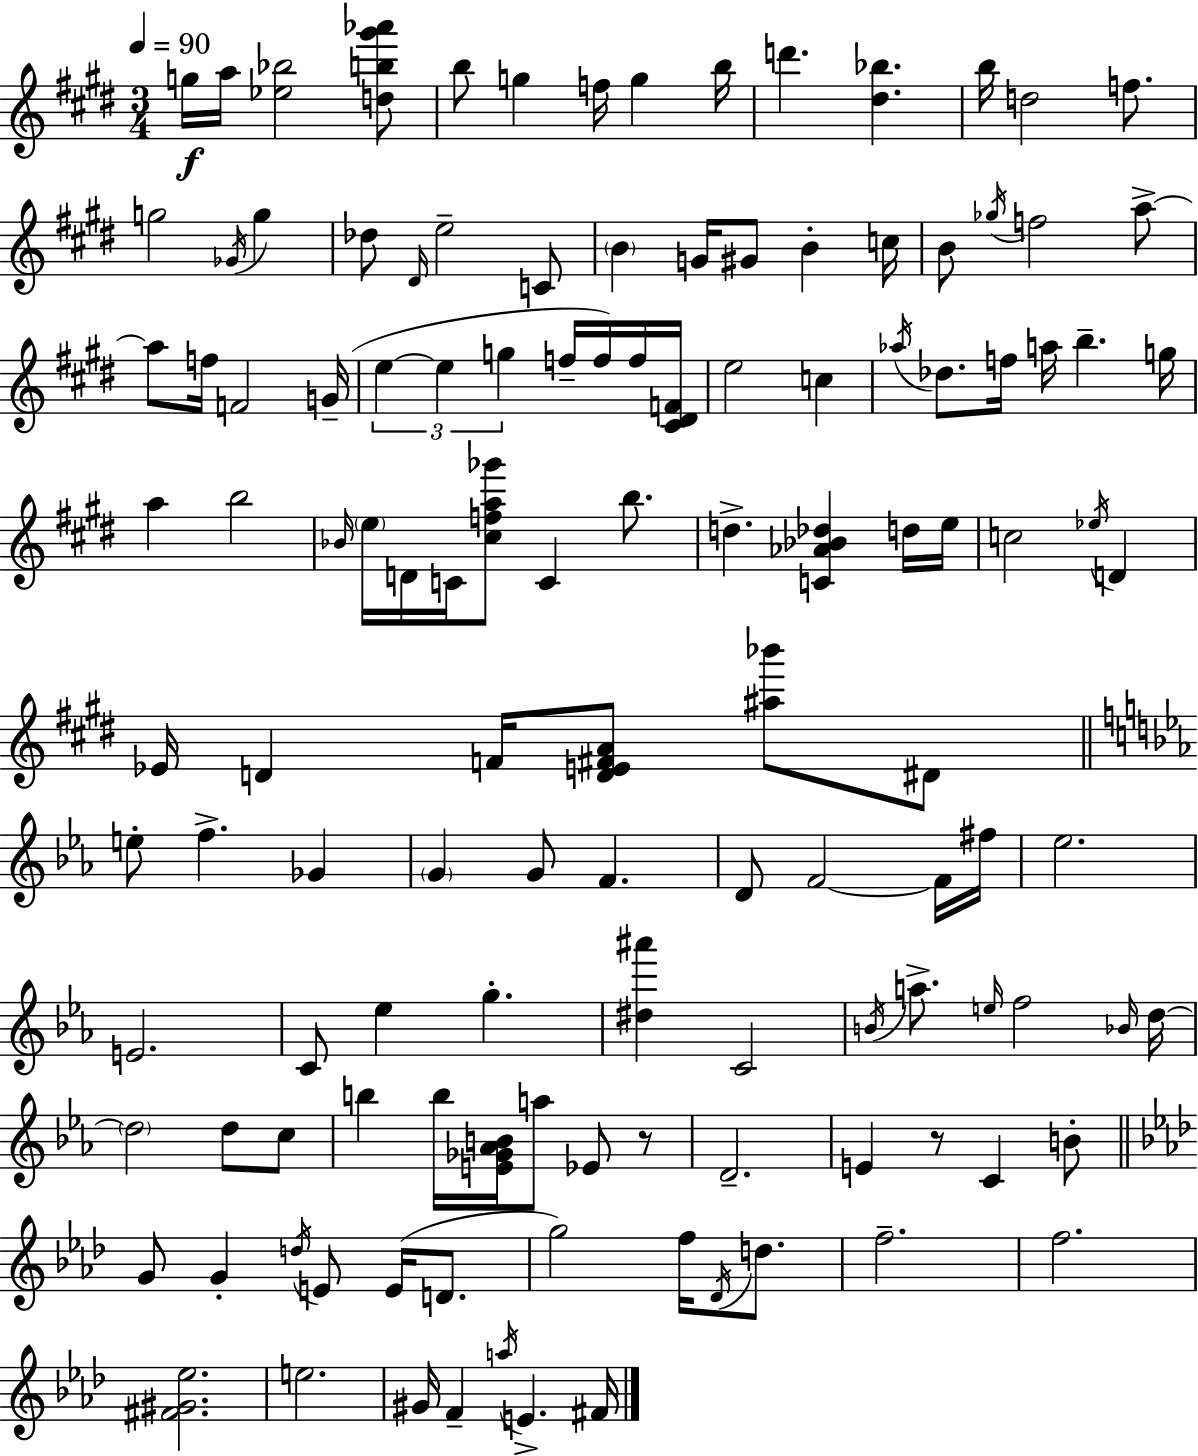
G5/s A5/s [Eb5,Bb5]/h [D5,B5,G#6,Ab6]/e B5/e G5/q F5/s G5/q B5/s D6/q. [D#5,Bb5]/q. B5/s D5/h F5/e. G5/h {Gb4/s} G5/q Db5/e {D#4/s} E5/h C4/e B4/q G4/s G#4/e B4/q C5/s B4/e {Gb5/s} F5/h A5/e A5/e F5/s F4/h G4/s 3(E5/q E5/q G5/q) F5/s F5/s F5/s [C#4,D#4,F4]/s E5/h C5/q {Ab5/s} Db5/e. F5/s A5/s B5/q. G5/s A5/q B5/h {Bb4/s} E5/s D4/s C4/s [C#5,F5,A5,Gb6]/e C4/q B5/e. D5/q. [C4,Ab4,Bb4,Db5]/q D5/s E5/s C5/h {Eb5/s} D4/q Eb4/s D4/q F4/s [D4,E4,F#4,A4]/e [A#5,Bb6]/e D#4/e E5/e F5/q. Gb4/q G4/q G4/e F4/q. D4/e F4/h F4/s F#5/s Eb5/h. E4/h. C4/e Eb5/q G5/q. [D#5,A#6]/q C4/h {B4/s} A5/e. {E5/s} F5/h {Bb4/s} D5/s D5/h D5/e C5/e B5/q B5/s [E4,Gb4,Ab4,B4]/s A5/e Eb4/e R/e D4/h. E4/q R/e C4/q B4/e G4/e G4/q {D5/s} E4/e E4/s D4/e. G5/h F5/s {Db4/s} D5/e. F5/h. F5/h. [F#4,G#4,Eb5]/h. E5/h. G#4/s F4/q {A5/s} E4/q. F#4/s